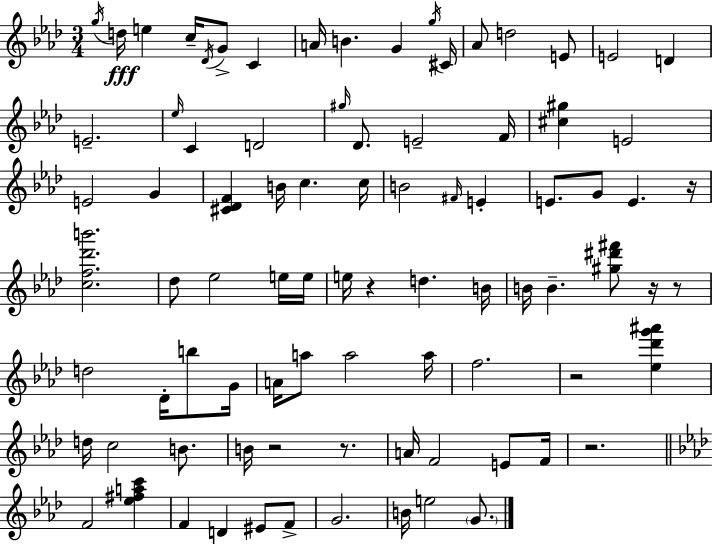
{G5/s} D5/s E5/q C5/s {Db4/s} G4/e C4/q A4/s B4/q. G4/q {G5/s} C#4/s Ab4/e D5/h E4/e E4/h D4/q E4/h. {Eb5/s} C4/q D4/h {G#5/s} Db4/e. E4/h F4/s [C#5,G#5]/q E4/h E4/h G4/q [C#4,Db4,F4]/q B4/s C5/q. C5/s B4/h {F#4/s} E4/q E4/e. G4/e E4/q. R/s [C5,F5,Db6,B6]/h. Db5/e Eb5/h E5/s E5/s E5/s R/q D5/q. B4/s B4/s B4/q. [G#5,D#6,F#6]/e R/s R/e D5/h Db4/s B5/e G4/s A4/s A5/e A5/h A5/s F5/h. R/h [Eb5,Db6,G6,A#6]/q D5/s C5/h B4/e. B4/s R/h R/e. A4/s F4/h E4/e F4/s R/h. F4/h [Eb5,F#5,A5,C6]/q F4/q D4/q E#4/e F4/e G4/h. B4/s E5/h G4/e.